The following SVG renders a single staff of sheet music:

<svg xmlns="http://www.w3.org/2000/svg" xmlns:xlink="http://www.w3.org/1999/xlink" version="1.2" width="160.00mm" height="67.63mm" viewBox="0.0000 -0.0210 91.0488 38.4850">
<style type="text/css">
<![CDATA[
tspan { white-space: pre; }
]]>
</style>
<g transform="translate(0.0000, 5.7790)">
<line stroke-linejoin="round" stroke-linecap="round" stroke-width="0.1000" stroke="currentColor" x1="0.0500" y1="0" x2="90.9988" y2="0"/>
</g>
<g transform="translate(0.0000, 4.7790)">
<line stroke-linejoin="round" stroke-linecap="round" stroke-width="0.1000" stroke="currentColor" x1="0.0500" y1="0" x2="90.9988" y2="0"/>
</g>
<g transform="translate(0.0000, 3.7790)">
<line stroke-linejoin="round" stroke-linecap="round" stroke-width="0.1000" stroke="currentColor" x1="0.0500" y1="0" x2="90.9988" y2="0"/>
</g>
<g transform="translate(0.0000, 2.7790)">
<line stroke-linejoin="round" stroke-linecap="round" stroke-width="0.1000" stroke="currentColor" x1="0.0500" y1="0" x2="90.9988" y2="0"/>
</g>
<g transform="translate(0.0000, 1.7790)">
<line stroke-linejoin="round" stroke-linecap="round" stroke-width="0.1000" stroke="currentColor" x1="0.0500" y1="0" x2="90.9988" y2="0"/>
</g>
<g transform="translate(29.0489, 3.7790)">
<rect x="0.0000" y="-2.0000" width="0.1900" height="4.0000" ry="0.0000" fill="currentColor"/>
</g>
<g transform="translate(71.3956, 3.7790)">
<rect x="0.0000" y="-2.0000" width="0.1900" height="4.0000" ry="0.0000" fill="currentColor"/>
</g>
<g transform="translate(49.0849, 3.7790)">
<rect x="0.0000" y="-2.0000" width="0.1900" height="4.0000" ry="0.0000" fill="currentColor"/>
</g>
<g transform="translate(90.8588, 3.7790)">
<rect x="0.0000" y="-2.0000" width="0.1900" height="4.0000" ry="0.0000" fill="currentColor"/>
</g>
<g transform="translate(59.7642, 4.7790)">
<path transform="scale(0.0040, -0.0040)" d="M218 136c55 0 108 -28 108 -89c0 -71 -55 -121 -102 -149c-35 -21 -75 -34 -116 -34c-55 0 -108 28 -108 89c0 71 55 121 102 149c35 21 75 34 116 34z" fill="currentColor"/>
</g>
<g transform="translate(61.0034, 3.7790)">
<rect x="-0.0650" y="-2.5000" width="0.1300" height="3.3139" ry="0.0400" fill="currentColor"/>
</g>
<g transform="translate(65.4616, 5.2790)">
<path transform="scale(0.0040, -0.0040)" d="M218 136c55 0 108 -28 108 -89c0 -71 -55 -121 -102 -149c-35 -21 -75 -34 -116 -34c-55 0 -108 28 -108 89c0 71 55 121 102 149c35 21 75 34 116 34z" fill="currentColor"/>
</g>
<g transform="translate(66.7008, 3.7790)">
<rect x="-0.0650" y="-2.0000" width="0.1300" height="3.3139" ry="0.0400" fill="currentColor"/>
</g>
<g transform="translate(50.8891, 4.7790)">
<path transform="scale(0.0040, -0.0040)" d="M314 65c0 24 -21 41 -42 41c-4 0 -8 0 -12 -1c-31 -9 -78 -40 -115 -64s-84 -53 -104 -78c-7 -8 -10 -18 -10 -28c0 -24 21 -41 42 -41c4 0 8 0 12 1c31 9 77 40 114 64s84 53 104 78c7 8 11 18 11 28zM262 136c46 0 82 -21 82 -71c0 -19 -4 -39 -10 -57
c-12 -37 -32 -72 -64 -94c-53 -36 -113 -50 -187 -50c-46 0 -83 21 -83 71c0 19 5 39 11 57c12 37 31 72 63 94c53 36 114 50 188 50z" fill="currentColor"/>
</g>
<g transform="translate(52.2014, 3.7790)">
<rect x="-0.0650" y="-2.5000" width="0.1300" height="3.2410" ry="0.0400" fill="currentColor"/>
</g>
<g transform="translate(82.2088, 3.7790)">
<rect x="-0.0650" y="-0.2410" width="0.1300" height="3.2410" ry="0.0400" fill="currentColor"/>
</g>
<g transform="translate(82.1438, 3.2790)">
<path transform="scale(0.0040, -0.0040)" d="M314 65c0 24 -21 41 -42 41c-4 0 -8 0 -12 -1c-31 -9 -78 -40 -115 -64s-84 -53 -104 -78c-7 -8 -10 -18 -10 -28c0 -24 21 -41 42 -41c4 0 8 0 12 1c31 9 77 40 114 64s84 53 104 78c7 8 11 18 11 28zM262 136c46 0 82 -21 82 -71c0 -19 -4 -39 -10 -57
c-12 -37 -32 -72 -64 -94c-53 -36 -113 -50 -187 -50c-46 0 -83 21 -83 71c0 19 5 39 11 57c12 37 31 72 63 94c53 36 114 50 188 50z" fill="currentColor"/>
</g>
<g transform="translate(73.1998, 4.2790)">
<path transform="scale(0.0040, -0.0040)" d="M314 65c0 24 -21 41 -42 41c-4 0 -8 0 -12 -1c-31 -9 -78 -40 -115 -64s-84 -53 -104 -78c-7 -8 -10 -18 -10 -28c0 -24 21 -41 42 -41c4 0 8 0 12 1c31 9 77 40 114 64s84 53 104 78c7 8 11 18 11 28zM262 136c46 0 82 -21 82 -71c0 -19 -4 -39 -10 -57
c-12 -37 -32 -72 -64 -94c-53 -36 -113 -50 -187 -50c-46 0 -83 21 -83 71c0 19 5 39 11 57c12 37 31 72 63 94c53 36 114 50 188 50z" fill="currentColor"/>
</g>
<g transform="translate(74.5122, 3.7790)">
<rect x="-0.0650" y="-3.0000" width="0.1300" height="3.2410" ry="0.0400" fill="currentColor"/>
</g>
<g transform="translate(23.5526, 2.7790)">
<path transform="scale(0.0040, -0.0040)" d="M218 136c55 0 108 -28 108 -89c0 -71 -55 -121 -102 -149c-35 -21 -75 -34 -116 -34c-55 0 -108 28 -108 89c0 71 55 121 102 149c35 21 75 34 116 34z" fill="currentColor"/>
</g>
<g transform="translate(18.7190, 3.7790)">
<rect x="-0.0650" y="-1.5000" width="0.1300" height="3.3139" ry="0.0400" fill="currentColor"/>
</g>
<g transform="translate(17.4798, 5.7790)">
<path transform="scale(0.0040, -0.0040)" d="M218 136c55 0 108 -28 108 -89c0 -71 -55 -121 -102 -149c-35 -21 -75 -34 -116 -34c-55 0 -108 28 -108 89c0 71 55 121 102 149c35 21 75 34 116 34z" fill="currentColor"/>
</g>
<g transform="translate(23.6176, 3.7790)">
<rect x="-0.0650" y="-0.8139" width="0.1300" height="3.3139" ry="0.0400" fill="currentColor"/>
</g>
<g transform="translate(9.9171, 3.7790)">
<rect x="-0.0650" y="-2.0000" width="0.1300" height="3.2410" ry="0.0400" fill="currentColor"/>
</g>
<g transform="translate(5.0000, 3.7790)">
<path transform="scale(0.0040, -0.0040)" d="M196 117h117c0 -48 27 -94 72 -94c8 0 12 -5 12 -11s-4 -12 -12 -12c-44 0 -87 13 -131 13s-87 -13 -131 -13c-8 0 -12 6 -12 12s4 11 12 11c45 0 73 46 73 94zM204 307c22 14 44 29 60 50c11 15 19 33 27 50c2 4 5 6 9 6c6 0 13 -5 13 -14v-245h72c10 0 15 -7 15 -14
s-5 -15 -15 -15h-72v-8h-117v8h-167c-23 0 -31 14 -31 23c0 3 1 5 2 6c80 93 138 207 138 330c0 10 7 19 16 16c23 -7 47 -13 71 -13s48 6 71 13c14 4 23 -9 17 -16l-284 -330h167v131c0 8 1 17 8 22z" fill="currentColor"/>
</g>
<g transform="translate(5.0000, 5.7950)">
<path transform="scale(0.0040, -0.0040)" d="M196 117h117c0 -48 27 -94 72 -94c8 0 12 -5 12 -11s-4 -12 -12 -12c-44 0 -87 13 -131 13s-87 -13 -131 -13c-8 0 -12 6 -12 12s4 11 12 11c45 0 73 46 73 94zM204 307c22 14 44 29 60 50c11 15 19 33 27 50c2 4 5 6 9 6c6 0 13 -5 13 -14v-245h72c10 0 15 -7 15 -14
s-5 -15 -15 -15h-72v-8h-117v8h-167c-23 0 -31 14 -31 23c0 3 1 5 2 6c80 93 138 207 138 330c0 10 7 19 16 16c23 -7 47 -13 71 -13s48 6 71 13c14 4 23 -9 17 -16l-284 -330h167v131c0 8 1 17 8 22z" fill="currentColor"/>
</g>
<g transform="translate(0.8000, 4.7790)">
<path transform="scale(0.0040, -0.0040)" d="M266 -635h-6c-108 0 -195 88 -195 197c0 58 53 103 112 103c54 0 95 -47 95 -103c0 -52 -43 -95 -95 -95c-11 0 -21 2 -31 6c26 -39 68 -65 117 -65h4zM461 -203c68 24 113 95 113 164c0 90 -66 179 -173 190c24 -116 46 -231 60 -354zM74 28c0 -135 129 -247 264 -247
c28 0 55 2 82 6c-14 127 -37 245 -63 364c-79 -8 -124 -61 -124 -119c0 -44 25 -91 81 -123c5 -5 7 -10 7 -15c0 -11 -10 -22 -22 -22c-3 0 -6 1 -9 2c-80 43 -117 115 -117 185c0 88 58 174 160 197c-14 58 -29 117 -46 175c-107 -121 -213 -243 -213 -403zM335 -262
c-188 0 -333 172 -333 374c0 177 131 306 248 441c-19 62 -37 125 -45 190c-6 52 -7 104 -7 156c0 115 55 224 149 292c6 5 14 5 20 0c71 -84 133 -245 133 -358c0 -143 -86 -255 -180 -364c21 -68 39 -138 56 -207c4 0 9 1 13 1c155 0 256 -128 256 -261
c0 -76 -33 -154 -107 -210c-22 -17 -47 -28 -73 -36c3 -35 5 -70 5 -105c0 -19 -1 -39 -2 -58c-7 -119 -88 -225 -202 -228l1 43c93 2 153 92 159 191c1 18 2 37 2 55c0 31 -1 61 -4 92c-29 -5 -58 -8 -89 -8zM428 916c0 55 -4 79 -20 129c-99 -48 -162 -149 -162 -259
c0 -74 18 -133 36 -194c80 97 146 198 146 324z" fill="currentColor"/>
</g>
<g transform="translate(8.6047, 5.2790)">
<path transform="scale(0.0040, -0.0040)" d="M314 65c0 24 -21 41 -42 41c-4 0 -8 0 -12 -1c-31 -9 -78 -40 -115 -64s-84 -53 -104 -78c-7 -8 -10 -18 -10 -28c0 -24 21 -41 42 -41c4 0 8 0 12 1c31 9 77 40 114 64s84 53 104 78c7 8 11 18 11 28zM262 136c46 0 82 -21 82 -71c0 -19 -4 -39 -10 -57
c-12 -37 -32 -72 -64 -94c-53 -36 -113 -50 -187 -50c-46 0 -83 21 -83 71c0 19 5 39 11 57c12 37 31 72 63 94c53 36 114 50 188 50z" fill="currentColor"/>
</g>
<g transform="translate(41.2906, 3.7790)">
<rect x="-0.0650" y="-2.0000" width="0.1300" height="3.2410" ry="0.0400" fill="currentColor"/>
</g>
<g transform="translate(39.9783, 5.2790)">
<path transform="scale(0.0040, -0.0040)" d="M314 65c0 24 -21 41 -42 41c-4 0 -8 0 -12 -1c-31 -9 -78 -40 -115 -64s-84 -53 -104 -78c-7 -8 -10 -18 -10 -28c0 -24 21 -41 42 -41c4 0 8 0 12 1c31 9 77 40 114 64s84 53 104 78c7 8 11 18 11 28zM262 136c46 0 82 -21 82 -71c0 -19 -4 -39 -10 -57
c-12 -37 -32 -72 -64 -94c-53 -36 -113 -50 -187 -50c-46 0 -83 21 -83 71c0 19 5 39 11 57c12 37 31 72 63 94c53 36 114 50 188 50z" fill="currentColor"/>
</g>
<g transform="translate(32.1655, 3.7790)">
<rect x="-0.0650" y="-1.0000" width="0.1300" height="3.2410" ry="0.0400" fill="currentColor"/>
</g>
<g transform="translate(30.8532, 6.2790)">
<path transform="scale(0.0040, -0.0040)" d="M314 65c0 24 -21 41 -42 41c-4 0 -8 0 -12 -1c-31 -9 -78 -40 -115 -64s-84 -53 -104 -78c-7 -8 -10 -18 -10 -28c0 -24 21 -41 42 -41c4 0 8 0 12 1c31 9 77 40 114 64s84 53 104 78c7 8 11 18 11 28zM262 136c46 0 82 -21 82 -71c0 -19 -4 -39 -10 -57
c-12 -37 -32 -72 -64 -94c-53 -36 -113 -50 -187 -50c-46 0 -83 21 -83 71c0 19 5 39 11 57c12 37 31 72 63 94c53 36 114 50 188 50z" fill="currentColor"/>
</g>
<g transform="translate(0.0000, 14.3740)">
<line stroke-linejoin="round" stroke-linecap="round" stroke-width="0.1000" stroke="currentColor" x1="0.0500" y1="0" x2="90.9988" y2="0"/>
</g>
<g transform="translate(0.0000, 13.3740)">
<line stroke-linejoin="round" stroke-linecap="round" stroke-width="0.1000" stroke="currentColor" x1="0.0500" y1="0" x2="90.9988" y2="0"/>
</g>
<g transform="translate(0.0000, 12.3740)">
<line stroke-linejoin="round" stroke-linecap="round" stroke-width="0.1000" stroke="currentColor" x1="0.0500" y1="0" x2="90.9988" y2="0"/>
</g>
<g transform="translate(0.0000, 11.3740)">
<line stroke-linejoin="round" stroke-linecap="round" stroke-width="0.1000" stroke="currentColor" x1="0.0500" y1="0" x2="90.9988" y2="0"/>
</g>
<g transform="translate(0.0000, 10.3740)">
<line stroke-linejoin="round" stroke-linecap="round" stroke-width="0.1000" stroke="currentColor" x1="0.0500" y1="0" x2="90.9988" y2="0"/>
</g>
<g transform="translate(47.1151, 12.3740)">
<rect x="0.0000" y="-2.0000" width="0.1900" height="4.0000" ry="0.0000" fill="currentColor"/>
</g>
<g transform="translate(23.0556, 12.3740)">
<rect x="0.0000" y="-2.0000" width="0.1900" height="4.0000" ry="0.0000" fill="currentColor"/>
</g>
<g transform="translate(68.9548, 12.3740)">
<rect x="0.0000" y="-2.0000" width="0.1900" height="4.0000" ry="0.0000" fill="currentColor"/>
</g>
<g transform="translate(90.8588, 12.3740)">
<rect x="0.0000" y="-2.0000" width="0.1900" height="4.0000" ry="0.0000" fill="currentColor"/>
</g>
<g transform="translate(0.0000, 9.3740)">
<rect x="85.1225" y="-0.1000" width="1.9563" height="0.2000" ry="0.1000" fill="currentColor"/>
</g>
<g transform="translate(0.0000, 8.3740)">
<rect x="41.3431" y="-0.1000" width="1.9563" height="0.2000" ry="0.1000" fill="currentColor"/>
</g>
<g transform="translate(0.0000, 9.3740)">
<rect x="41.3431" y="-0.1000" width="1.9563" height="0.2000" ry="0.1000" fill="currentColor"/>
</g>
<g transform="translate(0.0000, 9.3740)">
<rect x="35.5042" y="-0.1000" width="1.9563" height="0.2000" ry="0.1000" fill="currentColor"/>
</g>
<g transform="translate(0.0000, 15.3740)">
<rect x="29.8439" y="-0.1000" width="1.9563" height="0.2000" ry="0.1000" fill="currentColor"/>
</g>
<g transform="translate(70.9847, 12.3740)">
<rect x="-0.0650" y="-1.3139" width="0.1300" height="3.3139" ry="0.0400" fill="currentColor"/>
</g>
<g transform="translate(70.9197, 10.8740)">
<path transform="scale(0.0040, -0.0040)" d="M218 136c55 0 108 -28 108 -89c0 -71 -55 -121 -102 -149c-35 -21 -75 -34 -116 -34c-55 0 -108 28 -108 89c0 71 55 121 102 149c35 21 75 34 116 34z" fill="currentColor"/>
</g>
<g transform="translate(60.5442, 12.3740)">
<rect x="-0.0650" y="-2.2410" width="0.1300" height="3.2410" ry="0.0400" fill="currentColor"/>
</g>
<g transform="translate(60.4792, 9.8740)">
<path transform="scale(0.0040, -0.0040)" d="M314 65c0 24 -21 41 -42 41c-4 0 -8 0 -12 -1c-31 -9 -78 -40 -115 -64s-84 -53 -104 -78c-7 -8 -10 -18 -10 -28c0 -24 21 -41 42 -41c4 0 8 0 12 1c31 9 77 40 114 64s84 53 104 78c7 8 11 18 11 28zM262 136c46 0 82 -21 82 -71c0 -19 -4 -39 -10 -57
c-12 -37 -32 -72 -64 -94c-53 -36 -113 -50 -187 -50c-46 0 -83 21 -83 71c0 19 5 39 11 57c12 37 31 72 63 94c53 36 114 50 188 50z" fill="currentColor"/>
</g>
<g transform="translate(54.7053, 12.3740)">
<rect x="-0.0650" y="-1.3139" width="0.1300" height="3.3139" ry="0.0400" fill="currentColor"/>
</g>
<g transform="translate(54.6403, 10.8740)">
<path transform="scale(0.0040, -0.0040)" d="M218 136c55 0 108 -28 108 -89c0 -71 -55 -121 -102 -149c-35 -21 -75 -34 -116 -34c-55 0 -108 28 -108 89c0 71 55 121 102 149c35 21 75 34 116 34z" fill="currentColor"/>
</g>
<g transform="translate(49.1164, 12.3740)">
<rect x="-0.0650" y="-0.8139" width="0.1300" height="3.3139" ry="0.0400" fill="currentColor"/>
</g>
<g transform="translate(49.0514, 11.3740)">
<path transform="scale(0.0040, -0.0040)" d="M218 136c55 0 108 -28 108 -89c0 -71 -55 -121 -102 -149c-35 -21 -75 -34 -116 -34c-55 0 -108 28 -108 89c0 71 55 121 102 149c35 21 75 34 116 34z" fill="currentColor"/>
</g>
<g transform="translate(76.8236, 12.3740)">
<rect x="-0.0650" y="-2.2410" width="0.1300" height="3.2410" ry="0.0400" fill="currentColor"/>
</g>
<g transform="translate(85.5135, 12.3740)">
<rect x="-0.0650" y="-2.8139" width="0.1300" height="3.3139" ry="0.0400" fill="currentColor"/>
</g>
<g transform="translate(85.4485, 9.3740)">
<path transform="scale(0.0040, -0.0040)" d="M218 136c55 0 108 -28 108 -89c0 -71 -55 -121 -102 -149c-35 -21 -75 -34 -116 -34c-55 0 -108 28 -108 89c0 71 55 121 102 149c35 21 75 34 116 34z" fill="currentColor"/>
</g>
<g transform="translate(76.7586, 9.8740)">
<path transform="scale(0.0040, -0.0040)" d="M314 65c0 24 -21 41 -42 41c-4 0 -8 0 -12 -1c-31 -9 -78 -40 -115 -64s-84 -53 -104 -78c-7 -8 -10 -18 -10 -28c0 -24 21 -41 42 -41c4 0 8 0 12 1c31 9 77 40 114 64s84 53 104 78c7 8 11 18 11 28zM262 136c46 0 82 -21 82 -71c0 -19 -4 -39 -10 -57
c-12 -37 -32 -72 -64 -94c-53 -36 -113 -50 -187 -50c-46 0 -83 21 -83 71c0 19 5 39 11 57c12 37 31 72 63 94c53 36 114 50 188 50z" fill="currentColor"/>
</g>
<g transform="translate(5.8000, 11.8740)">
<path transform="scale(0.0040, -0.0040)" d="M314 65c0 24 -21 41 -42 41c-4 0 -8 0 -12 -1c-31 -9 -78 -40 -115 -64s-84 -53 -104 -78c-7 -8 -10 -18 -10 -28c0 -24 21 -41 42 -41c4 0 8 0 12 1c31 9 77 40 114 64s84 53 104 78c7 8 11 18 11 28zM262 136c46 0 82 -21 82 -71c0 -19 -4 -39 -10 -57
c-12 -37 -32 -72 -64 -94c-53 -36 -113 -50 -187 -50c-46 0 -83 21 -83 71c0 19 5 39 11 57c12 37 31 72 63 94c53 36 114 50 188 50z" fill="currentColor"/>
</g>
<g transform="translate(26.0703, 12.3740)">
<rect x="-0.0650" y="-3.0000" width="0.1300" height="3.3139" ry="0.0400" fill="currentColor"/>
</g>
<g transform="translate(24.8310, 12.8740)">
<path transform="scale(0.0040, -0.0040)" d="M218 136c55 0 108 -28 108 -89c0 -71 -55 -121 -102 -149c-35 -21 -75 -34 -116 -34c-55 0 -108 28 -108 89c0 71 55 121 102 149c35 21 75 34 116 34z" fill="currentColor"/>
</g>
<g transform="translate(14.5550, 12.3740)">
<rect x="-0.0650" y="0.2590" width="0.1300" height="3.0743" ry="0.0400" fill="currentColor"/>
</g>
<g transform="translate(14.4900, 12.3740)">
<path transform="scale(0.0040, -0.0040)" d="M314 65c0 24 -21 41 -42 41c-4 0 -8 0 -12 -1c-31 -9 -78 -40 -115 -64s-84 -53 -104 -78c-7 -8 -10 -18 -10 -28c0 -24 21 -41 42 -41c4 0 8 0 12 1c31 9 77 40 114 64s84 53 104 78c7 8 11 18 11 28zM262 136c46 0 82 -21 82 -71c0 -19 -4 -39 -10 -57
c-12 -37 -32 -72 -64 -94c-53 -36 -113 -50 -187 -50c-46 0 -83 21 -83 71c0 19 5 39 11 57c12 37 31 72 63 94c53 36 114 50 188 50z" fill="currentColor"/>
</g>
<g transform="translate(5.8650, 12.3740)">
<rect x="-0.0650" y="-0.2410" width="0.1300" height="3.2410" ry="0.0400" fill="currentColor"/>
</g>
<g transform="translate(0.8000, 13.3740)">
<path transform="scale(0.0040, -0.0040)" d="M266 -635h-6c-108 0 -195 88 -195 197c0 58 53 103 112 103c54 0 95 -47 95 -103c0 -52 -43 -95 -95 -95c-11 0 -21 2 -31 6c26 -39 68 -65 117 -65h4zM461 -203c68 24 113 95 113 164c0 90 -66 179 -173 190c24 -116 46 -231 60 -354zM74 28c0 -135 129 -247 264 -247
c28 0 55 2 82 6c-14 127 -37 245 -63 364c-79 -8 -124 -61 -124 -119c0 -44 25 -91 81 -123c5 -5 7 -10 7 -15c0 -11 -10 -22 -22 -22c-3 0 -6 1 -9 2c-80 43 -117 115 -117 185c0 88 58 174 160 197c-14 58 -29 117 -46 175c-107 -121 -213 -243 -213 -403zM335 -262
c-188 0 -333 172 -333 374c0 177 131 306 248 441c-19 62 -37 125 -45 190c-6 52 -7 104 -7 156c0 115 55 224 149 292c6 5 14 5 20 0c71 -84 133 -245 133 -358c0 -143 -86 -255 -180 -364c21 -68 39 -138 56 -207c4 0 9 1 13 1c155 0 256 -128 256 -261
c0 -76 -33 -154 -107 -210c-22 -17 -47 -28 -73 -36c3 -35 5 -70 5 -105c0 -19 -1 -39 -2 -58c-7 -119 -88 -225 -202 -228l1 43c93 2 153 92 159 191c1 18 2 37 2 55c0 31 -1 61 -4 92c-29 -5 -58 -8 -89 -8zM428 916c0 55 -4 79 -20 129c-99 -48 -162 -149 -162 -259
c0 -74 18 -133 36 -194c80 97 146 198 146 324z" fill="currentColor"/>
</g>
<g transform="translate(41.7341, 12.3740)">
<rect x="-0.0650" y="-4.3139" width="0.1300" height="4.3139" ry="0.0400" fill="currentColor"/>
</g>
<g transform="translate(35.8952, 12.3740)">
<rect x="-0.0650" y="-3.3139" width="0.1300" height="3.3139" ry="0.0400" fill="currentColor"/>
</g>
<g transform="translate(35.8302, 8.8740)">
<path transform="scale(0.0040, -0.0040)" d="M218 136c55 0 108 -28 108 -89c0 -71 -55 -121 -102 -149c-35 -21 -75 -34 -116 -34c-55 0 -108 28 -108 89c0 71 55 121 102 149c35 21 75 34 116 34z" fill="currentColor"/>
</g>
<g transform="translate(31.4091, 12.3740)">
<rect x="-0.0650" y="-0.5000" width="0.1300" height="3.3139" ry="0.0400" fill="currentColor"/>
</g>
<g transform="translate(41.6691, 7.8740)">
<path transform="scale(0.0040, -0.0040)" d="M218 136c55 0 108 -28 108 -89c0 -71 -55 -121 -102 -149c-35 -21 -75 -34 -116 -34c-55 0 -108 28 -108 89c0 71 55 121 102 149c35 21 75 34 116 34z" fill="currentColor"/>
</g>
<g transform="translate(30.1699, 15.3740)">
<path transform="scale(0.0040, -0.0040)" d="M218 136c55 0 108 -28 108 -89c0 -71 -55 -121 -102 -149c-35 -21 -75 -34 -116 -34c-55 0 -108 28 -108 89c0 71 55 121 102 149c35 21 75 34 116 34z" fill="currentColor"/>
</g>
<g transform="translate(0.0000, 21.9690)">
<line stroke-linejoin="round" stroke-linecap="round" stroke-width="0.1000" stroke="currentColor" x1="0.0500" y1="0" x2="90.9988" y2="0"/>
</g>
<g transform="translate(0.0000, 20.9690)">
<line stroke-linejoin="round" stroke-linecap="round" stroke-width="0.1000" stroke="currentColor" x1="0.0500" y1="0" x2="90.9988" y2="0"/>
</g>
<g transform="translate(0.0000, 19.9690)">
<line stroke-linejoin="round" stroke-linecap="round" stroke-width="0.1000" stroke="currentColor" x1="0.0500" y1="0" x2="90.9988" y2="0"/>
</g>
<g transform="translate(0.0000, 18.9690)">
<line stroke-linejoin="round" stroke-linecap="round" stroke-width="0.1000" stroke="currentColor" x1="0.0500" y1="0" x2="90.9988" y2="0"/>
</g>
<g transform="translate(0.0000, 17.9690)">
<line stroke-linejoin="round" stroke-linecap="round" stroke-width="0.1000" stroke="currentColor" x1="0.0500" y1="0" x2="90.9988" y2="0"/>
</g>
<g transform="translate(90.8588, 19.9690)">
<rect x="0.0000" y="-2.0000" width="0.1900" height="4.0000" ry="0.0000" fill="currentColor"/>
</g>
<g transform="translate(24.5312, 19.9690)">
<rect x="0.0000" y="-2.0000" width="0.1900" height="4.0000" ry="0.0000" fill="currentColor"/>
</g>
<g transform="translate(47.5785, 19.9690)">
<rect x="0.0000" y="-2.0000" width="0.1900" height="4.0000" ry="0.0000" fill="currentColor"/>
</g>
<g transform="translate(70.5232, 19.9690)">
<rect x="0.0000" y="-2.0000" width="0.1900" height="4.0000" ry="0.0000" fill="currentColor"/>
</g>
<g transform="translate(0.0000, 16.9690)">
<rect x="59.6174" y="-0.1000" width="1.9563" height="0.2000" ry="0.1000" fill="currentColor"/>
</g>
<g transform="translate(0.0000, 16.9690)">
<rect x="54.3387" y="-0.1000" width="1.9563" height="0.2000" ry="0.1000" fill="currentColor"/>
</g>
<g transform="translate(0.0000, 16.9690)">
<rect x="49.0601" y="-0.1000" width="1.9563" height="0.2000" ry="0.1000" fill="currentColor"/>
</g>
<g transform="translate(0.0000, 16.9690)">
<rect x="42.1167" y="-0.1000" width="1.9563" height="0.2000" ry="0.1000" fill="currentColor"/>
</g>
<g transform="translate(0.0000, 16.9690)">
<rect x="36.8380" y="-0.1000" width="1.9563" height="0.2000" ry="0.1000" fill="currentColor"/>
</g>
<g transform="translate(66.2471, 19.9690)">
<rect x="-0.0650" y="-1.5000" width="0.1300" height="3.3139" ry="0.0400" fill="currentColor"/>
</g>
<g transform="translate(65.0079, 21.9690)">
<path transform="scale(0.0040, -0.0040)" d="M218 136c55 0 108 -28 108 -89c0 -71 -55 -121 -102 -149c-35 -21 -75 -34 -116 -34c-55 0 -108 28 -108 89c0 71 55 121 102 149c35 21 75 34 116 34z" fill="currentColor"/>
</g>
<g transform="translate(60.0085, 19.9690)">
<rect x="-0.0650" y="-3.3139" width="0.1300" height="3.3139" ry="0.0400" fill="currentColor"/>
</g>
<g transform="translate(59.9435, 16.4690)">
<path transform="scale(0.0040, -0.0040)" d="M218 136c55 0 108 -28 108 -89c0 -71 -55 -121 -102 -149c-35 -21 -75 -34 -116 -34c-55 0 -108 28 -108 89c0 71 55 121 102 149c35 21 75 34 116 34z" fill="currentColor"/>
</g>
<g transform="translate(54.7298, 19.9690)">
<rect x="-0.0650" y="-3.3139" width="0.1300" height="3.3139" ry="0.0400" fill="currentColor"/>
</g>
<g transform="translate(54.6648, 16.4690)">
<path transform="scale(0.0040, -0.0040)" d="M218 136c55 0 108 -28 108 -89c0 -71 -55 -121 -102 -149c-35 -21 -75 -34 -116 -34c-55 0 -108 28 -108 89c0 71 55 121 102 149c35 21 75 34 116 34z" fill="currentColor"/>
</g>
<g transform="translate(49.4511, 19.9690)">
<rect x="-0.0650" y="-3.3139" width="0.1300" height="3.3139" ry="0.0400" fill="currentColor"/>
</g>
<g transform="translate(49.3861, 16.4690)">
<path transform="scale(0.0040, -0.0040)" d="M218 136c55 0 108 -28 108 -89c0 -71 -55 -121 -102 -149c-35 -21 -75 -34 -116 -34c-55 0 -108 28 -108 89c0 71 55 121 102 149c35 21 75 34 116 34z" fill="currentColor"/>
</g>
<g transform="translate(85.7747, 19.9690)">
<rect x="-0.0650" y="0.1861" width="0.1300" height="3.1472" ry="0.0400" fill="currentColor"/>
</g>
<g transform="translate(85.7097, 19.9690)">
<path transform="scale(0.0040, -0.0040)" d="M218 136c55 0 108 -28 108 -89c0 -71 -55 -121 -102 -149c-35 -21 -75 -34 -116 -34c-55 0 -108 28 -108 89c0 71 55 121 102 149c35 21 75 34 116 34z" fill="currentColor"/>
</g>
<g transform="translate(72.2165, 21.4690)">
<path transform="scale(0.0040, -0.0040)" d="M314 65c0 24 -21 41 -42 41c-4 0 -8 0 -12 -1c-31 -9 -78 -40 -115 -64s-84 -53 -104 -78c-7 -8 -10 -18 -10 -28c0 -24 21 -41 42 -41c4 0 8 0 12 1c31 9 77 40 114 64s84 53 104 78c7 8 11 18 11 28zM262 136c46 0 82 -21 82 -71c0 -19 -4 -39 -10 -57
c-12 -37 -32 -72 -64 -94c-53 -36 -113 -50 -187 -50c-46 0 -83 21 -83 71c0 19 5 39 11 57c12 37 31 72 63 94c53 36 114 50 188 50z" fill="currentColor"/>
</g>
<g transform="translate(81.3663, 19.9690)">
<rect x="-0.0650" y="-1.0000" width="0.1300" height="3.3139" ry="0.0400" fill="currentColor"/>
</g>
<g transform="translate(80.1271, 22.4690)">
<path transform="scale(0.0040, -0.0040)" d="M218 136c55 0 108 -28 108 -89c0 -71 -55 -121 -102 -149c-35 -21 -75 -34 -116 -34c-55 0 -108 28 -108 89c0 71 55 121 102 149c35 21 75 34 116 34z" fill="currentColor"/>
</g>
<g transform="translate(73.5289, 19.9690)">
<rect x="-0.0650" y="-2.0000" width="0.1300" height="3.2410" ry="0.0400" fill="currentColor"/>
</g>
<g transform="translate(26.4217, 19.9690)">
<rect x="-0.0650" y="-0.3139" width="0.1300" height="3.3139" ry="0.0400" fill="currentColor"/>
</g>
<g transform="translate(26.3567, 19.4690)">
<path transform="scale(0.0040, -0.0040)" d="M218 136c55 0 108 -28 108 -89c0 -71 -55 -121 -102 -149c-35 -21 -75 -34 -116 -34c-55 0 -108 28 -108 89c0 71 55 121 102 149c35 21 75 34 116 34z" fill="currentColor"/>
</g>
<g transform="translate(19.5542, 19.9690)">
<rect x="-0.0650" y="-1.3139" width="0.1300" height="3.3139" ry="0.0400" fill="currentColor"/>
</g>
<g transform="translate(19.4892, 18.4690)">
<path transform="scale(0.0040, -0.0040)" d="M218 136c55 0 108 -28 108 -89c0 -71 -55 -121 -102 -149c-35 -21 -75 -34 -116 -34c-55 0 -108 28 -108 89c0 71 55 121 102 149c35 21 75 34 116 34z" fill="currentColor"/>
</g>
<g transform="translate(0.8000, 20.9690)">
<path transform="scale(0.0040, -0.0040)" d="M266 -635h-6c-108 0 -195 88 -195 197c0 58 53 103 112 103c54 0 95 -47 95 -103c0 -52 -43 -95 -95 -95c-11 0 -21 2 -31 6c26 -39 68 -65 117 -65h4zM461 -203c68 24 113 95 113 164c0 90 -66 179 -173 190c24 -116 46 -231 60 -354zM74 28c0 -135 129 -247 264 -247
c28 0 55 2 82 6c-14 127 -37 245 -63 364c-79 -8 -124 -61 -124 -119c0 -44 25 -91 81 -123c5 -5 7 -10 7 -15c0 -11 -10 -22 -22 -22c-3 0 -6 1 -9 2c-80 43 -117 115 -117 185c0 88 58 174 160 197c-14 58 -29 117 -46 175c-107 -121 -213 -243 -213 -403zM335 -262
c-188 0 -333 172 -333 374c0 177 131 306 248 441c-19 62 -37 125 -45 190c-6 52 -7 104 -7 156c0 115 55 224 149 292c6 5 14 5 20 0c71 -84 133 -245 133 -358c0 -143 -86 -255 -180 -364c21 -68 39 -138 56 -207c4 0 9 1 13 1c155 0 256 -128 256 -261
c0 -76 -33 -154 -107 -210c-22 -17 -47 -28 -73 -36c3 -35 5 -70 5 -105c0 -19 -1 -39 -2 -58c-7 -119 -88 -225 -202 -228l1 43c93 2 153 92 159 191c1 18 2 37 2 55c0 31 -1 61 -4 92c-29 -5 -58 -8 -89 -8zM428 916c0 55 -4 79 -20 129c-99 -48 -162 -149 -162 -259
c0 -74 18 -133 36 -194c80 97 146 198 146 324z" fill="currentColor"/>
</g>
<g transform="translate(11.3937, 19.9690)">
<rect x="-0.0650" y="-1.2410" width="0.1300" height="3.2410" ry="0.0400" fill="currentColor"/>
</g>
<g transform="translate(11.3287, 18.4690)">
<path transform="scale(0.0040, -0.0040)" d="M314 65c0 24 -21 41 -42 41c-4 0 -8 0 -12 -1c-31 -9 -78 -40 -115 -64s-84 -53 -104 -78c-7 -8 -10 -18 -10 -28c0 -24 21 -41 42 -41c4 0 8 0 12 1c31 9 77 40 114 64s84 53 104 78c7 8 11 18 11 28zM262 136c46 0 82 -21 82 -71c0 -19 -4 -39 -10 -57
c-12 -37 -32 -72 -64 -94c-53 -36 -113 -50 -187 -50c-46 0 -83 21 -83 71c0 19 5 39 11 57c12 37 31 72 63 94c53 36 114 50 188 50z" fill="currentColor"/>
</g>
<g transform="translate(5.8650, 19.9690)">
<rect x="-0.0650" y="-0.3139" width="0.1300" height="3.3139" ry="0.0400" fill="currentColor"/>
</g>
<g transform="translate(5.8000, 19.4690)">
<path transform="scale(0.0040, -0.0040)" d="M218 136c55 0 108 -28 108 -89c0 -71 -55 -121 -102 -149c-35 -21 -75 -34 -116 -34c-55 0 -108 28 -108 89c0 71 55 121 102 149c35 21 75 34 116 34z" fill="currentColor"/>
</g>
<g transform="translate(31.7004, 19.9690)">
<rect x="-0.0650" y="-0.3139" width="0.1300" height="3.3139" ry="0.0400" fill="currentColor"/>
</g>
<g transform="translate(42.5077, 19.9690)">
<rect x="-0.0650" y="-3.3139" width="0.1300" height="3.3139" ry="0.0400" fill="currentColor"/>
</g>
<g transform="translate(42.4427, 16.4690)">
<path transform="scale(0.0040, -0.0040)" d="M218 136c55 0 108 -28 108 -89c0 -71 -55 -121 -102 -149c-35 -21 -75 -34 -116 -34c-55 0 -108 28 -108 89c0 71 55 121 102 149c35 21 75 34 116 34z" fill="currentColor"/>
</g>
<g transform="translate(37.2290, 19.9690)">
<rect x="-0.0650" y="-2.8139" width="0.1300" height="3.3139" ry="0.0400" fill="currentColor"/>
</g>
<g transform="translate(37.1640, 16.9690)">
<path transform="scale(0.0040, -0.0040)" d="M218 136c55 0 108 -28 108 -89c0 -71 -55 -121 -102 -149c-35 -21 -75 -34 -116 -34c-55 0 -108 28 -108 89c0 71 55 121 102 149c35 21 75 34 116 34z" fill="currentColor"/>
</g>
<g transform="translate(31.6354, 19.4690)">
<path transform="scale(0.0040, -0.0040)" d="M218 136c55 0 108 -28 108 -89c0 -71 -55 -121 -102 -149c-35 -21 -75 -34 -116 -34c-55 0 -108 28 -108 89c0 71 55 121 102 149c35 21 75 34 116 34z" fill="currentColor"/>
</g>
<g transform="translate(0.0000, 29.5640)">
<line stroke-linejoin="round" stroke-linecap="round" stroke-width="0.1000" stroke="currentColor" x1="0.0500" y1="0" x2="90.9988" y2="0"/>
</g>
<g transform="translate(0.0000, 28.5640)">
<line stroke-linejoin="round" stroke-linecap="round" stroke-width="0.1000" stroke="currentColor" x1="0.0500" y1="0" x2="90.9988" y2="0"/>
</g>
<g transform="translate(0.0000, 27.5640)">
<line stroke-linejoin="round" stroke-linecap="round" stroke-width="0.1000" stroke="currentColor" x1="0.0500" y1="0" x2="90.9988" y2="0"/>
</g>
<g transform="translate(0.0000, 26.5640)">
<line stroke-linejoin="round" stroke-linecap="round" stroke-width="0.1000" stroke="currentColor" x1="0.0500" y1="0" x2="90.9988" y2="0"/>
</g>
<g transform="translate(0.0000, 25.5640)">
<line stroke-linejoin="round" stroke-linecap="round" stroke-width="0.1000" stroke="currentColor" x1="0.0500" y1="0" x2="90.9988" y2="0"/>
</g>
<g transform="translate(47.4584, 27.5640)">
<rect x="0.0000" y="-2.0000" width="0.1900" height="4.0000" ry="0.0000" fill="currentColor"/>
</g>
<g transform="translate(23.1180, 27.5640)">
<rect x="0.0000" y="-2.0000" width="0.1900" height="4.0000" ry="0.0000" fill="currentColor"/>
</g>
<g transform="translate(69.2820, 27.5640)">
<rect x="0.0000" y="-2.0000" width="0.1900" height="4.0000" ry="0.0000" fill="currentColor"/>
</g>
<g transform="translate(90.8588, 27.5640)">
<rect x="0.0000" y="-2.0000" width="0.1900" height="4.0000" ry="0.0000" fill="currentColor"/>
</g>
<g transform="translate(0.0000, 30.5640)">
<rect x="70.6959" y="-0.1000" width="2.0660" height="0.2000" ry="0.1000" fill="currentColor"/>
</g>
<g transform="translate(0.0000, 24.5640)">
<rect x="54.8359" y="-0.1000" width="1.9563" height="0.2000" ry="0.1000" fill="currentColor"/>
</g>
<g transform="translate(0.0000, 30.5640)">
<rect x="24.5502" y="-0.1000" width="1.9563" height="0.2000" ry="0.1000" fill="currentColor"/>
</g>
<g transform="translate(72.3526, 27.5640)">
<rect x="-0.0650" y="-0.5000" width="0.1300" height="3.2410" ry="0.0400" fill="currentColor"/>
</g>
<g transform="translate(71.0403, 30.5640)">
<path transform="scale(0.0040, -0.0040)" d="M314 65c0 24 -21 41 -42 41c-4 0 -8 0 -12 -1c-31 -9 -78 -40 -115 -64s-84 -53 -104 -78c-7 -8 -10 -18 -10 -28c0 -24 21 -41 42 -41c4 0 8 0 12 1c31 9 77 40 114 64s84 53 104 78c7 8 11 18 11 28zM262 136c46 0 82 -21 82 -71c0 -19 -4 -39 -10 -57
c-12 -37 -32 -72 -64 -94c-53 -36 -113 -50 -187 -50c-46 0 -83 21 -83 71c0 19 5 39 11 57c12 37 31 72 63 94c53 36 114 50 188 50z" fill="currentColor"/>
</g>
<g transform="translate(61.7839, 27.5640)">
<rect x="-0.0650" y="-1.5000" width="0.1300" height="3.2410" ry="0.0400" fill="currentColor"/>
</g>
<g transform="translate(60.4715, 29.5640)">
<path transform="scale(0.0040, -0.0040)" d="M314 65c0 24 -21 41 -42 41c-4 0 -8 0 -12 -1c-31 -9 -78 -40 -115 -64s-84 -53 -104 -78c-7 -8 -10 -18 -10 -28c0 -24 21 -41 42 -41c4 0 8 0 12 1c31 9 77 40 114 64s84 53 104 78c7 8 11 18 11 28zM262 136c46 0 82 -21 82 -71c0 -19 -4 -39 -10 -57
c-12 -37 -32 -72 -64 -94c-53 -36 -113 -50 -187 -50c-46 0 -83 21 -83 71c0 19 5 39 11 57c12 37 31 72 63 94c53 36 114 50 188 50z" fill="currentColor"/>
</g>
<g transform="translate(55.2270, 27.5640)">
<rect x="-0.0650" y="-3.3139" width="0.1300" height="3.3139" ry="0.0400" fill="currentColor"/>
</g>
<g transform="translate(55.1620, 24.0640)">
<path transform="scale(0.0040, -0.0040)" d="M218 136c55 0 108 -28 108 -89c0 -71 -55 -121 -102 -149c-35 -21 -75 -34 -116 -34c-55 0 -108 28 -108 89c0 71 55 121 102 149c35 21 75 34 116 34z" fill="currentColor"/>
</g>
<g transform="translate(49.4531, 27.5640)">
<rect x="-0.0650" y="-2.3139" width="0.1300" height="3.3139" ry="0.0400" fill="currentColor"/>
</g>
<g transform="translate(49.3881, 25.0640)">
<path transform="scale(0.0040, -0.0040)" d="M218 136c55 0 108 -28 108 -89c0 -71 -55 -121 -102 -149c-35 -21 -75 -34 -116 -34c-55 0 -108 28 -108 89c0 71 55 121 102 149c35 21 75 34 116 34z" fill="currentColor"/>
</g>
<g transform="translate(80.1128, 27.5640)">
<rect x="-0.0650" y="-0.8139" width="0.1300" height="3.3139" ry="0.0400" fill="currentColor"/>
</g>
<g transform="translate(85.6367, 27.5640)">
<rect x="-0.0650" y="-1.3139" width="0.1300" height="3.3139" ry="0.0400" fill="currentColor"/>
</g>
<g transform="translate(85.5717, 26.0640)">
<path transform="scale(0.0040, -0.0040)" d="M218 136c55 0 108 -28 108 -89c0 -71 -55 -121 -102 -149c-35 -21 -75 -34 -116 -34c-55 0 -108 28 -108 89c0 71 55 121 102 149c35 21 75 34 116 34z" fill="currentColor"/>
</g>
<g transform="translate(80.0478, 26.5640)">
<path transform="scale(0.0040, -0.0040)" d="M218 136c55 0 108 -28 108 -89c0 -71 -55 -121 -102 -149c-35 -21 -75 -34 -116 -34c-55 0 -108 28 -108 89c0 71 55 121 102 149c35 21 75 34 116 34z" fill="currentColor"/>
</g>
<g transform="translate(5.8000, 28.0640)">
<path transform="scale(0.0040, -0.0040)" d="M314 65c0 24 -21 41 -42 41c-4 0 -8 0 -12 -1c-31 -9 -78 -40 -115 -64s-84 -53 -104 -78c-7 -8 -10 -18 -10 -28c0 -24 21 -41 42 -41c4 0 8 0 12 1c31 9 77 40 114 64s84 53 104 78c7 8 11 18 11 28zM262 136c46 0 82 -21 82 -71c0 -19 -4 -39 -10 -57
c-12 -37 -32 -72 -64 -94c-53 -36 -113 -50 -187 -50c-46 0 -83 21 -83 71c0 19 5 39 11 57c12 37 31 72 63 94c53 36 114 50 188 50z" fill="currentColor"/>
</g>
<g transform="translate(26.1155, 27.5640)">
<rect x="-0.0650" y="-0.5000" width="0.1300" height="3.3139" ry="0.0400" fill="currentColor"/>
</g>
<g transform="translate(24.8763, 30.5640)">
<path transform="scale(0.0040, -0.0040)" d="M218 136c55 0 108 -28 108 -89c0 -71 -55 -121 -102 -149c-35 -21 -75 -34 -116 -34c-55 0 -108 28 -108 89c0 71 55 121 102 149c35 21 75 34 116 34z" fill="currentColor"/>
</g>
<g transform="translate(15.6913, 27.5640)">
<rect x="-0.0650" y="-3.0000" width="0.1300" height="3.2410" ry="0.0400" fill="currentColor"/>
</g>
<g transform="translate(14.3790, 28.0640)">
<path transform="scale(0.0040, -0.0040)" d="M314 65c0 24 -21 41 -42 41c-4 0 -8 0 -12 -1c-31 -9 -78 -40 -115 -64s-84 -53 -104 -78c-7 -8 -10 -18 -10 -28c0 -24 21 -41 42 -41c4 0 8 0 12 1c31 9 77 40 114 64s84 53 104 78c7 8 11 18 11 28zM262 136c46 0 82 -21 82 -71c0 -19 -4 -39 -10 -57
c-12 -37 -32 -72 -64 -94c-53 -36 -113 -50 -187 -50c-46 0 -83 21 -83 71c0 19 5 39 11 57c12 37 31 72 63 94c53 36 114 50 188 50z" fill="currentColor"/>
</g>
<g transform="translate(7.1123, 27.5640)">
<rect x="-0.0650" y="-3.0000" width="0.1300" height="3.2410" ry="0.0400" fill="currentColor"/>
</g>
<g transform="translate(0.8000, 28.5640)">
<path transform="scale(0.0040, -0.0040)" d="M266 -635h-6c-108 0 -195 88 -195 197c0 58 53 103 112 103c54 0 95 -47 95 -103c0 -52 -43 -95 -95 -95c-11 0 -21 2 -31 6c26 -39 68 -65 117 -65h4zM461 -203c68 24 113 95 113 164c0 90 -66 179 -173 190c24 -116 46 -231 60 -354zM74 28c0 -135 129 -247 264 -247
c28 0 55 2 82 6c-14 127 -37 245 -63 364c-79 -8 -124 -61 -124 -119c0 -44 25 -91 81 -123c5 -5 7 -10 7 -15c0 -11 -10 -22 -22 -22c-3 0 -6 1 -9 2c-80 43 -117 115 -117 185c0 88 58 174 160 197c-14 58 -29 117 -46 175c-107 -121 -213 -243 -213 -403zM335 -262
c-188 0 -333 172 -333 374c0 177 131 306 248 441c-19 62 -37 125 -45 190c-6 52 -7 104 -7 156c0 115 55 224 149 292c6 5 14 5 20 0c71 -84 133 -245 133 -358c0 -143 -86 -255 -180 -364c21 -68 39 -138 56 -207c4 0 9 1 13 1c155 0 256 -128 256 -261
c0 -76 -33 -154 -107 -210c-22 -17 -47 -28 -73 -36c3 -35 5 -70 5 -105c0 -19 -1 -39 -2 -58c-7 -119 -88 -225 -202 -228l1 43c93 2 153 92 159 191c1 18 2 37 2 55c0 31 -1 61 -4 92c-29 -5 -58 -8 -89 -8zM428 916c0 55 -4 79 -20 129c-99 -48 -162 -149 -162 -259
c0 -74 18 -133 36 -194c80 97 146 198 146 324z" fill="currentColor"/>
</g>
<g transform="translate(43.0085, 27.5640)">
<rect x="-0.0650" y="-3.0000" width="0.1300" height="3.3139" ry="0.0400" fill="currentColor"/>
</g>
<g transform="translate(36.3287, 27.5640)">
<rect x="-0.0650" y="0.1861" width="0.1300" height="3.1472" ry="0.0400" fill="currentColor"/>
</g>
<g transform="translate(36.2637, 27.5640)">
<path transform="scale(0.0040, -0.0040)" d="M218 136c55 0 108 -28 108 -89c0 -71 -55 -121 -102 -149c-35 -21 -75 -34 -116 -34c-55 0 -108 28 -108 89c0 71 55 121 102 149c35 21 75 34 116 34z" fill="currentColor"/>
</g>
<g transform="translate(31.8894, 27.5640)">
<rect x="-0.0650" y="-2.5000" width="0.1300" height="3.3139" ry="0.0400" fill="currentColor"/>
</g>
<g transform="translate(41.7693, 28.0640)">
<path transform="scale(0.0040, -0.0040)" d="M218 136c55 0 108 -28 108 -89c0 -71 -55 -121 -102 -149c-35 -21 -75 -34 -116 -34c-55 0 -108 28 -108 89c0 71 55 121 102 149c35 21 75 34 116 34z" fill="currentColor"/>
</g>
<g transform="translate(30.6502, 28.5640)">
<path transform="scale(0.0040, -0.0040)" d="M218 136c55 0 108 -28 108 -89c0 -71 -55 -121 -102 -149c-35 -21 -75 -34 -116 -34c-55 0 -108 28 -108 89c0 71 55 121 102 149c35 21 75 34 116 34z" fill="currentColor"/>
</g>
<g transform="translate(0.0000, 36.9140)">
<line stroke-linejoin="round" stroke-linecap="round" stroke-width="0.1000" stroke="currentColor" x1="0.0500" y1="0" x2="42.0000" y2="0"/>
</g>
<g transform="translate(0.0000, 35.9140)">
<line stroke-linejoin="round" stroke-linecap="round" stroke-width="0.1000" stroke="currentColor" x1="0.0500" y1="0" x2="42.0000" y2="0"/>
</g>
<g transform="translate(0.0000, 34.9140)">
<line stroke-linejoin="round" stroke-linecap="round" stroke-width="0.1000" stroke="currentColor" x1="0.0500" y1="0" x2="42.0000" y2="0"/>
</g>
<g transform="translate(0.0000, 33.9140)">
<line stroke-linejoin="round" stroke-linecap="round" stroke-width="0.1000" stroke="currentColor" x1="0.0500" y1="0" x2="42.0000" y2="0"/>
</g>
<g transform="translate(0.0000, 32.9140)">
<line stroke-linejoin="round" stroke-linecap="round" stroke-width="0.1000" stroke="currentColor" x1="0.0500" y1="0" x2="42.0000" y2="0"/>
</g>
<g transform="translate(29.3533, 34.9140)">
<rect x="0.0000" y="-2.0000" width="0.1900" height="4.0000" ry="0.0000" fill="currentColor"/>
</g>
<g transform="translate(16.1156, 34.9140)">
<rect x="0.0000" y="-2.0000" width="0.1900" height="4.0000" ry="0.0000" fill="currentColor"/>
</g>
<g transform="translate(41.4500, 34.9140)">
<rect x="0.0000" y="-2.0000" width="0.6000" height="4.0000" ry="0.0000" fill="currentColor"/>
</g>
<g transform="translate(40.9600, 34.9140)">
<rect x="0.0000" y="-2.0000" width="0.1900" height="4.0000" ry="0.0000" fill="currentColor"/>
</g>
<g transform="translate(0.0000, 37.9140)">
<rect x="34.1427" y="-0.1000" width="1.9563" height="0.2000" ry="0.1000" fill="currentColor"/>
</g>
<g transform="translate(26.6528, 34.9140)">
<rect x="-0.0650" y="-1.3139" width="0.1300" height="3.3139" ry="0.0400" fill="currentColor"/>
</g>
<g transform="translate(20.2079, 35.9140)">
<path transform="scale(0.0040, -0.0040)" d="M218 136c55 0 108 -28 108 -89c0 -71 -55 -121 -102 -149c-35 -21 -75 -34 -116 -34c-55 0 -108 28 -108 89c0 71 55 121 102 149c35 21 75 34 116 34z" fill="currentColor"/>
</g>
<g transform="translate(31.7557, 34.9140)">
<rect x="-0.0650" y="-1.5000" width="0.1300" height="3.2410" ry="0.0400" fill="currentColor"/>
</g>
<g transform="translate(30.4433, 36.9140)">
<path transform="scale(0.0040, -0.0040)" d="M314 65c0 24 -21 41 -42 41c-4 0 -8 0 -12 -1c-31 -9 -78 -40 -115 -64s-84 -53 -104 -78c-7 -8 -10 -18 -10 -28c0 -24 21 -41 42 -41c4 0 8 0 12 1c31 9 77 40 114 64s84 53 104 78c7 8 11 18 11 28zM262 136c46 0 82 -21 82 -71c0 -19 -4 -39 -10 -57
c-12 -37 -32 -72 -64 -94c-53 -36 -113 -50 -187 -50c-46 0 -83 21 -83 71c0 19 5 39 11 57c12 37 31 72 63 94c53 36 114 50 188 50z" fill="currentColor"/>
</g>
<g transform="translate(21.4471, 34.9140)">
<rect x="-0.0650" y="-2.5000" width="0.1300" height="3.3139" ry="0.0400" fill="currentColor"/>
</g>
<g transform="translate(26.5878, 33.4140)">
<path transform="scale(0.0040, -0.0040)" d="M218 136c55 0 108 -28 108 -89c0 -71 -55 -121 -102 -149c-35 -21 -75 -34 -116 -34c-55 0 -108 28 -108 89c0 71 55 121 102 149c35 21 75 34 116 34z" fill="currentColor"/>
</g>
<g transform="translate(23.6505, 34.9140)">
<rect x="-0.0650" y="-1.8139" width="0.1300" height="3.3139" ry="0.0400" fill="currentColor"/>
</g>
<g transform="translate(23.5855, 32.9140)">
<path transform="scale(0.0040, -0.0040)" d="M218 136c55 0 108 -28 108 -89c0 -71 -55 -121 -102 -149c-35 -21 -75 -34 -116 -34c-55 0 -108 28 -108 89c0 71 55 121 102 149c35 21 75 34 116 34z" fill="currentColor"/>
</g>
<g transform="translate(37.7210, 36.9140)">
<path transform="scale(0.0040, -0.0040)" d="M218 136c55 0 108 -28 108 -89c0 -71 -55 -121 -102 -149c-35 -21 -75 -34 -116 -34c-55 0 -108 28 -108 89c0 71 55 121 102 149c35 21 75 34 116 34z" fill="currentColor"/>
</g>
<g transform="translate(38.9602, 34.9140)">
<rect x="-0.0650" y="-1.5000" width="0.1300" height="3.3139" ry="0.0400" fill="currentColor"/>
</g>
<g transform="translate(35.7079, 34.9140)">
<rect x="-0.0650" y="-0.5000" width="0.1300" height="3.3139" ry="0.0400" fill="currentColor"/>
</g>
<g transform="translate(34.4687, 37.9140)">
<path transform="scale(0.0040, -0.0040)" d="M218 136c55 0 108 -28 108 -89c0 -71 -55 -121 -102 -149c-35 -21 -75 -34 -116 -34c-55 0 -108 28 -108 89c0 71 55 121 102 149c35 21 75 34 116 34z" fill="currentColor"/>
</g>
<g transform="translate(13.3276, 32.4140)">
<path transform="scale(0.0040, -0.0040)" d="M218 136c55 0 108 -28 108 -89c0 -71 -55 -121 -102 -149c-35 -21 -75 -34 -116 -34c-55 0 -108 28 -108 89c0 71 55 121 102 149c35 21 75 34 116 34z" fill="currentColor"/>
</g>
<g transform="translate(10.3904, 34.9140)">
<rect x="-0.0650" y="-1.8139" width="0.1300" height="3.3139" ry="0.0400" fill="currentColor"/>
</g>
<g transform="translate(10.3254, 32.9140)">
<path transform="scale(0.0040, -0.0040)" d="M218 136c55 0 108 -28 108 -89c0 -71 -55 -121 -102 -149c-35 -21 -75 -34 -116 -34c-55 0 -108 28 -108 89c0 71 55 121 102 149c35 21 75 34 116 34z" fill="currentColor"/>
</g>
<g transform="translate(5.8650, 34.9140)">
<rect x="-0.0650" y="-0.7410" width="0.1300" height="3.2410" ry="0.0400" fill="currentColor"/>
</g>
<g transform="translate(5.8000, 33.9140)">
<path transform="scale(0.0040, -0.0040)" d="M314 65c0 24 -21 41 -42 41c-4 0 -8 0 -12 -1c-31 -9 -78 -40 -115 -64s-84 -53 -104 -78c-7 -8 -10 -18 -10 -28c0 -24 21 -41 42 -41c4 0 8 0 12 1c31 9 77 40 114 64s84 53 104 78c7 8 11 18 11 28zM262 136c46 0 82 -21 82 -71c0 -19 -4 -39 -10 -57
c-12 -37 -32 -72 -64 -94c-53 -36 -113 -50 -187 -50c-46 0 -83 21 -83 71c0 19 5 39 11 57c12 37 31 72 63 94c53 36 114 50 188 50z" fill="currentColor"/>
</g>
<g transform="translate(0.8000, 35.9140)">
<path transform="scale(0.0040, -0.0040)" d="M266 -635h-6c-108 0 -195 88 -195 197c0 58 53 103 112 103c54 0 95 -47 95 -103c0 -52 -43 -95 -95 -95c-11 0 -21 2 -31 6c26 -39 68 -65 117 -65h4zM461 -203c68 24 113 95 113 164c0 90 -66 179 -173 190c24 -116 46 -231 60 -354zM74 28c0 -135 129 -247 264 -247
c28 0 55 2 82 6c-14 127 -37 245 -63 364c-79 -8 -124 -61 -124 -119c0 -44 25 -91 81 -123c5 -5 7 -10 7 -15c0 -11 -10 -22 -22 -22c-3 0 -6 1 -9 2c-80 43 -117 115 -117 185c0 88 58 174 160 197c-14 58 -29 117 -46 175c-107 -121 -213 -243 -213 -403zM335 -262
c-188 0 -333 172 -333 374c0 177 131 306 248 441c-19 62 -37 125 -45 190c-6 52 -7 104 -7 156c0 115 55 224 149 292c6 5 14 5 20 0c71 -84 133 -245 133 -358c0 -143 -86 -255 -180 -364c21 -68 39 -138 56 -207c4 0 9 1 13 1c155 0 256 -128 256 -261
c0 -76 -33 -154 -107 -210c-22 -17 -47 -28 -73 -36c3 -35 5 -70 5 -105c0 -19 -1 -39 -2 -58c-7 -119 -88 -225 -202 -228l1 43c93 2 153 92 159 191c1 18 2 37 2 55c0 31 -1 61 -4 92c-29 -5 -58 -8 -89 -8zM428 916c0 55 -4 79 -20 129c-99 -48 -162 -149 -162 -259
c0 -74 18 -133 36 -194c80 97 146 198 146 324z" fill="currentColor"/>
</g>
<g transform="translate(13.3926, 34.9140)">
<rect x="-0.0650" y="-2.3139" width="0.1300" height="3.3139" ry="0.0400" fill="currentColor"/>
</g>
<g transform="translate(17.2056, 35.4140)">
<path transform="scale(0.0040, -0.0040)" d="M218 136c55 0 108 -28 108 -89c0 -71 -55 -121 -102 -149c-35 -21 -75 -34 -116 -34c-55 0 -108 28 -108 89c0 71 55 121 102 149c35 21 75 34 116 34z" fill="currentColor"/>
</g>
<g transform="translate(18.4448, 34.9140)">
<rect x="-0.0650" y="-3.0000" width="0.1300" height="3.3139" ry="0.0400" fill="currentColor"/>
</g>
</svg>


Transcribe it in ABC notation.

X:1
T:
M:4/4
L:1/8
K:C
F4 E2 d2 | D4 F4 | G4 G2 F2 | A4 c4 |
c4 B4 | A2 C2 b2 d'2 | d2 e2 g4 | e2 g4 a2 |
c2 e4 e2 | c2 c2 a2 b2 | b2 b2 b2 E2 | F4 D2 B2 |
A4 A4 | C2 G2 B2 A2 | g2 b2 E4 | C4 d2 e2 |
d4 f2 g2 | A2 G2 f2 e2 | E4 C2 E2 |]